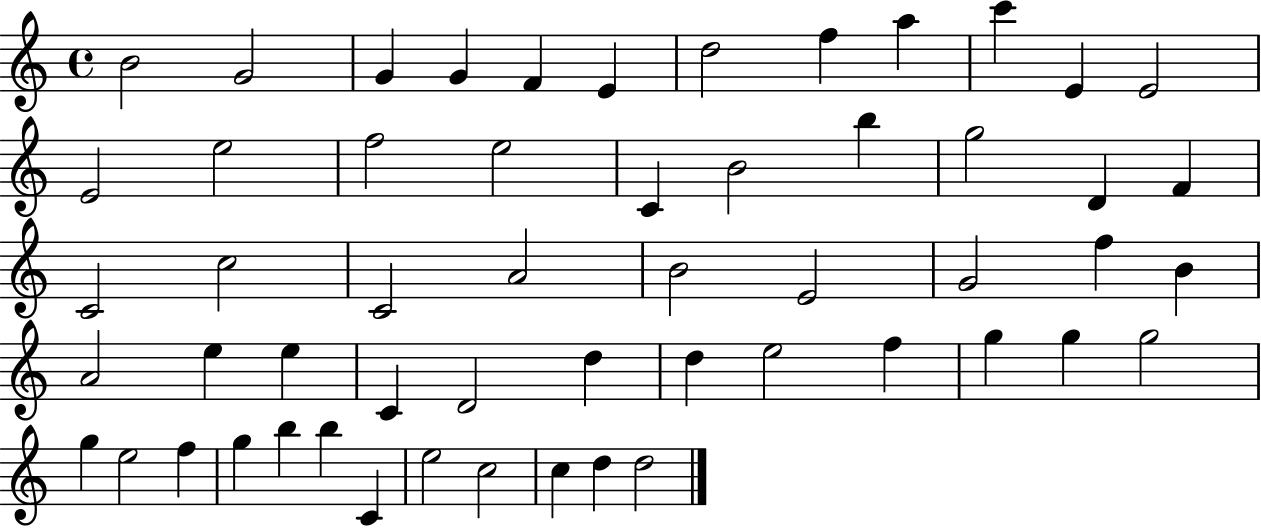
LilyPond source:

{
  \clef treble
  \time 4/4
  \defaultTimeSignature
  \key c \major
  b'2 g'2 | g'4 g'4 f'4 e'4 | d''2 f''4 a''4 | c'''4 e'4 e'2 | \break e'2 e''2 | f''2 e''2 | c'4 b'2 b''4 | g''2 d'4 f'4 | \break c'2 c''2 | c'2 a'2 | b'2 e'2 | g'2 f''4 b'4 | \break a'2 e''4 e''4 | c'4 d'2 d''4 | d''4 e''2 f''4 | g''4 g''4 g''2 | \break g''4 e''2 f''4 | g''4 b''4 b''4 c'4 | e''2 c''2 | c''4 d''4 d''2 | \break \bar "|."
}